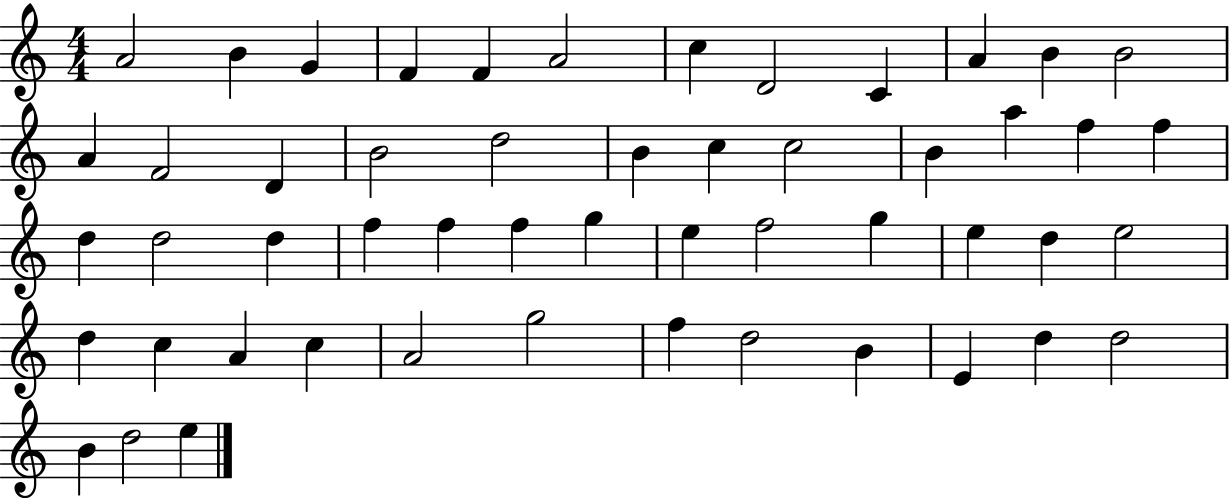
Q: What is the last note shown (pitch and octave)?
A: E5